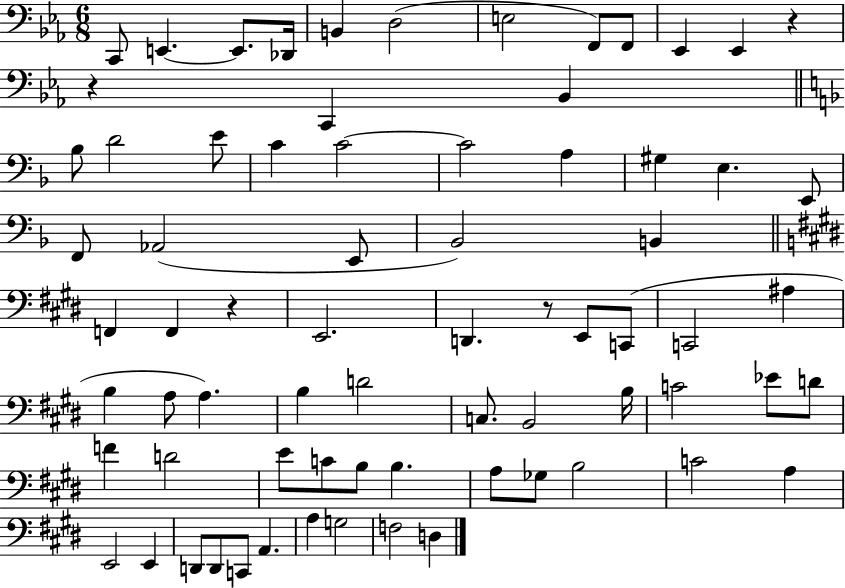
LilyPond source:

{
  \clef bass
  \numericTimeSignature
  \time 6/8
  \key ees \major
  c,8 e,4.~ e,8. des,16 | b,4 d2( | e2 f,8) f,8 | ees,4 ees,4 r4 | \break r4 c,4 bes,4 | \bar "||" \break \key d \minor bes8 d'2 e'8 | c'4 c'2~ | c'2 a4 | gis4 e4. e,8 | \break f,8 aes,2( e,8 | bes,2) b,4 | \bar "||" \break \key e \major f,4 f,4 r4 | e,2. | d,4. r8 e,8 c,8( | c,2 ais4 | \break b4 a8 a4.) | b4 d'2 | c8. b,2 b16 | c'2 ees'8 d'8 | \break f'4 d'2 | e'8 c'8 b8 b4. | a8 ges8 b2 | c'2 a4 | \break e,2 e,4 | d,8 d,8 c,8 a,4. | a4 g2 | f2 d4 | \break \bar "|."
}